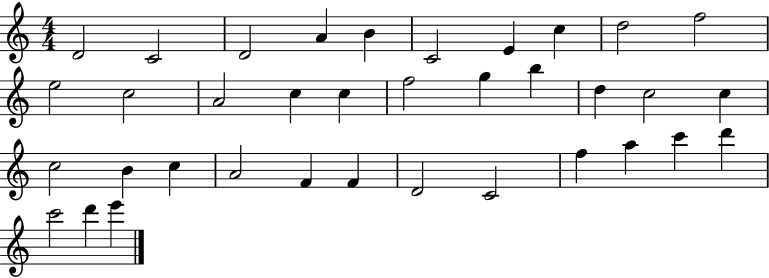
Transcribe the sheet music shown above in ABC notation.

X:1
T:
M:4/4
L:1/8
K:C
D4 C4 | D4 A2 B2 | C4 E2 c2 | d4 f4 |
e4 c4 | A4 c2 c2 | f4 g2 b2 | d2 c4 c2 |
c4 B2 c2 | A4 F2 F2 | D4 C4 | f2 a2 c'2 d'2 |
c'4 d'2 e'2 |]